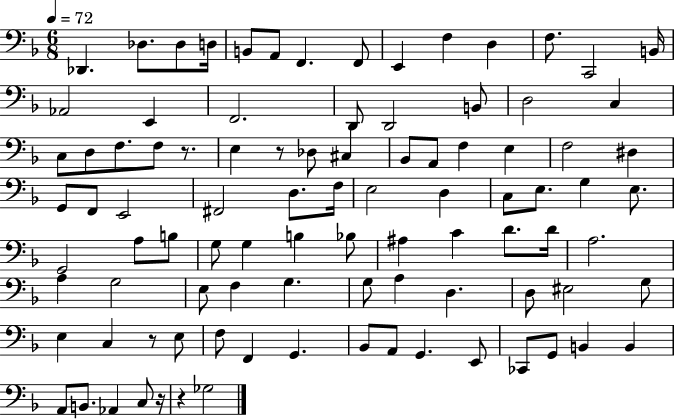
X:1
T:
M:6/8
L:1/8
Q:1/4=72
K:F clef=bass
_D,,3 _D,3/2 _D, =D,/2 | =B,, A,, F,,3 F,, | E,,2 F,2 D,2 | F,3/2 C,,4 =B,,/2 |
_A,,4 E,,2 | F,,6 | D,, D,,4 =B,, | D,4 C,2 |
C, D, F,3/2 F, z3/2 | E,2 z _D, ^C,2 | B,, A,, F,2 E,2 | F,4 ^D,2 |
G,, F,, E,,4 | ^F,,4 D,3/2 =F,/2 | E,4 D,2 | C, E,3/2 G,2 E,3/2 |
G,,4 A, =B, | G, G,2 =B,2 _B, | ^A,2 C2 D3/2 D/2 | A,6 |
A,2 G,4 | E, F,2 G,3 | G, A,2 D,3 | D, ^E,4 G, |
E,2 C,2 z E, | F, F,,2 G,,3 | B,, A,, G,,3 E,, | _C,, G,, =B,,2 =B,,2 |
A,, =B,,3/2 _A,,2 C, z/2 | z2 _G,4 |]